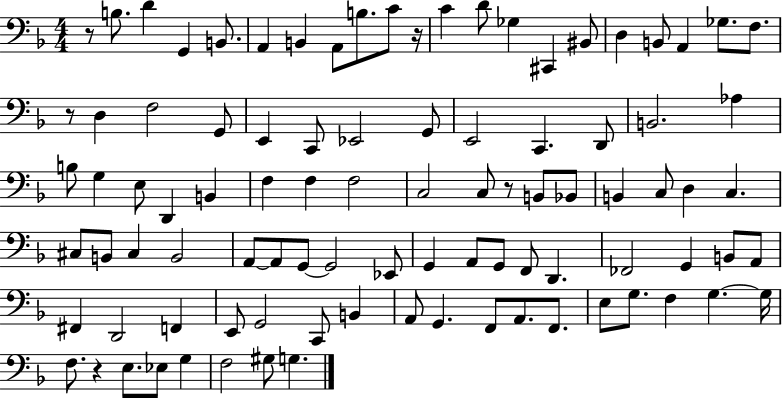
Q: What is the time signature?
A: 4/4